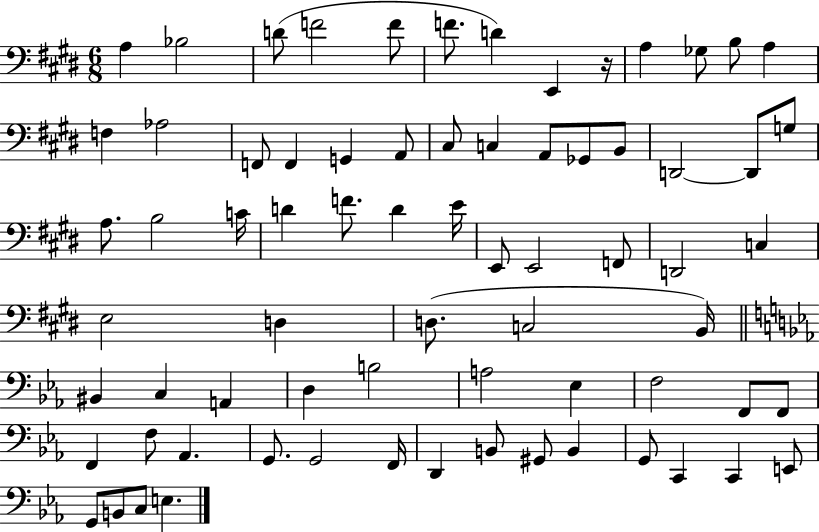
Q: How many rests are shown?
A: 1